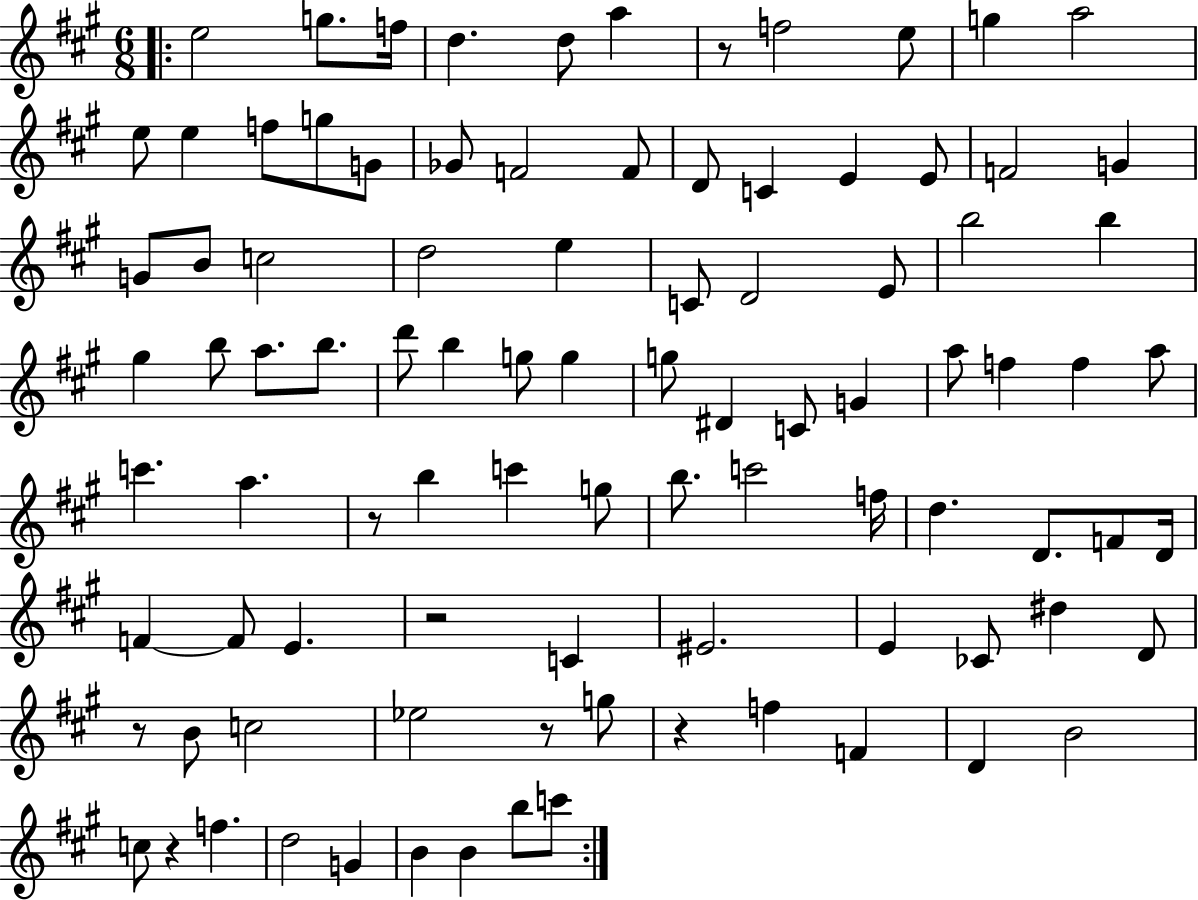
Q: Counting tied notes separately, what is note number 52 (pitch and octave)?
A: A5